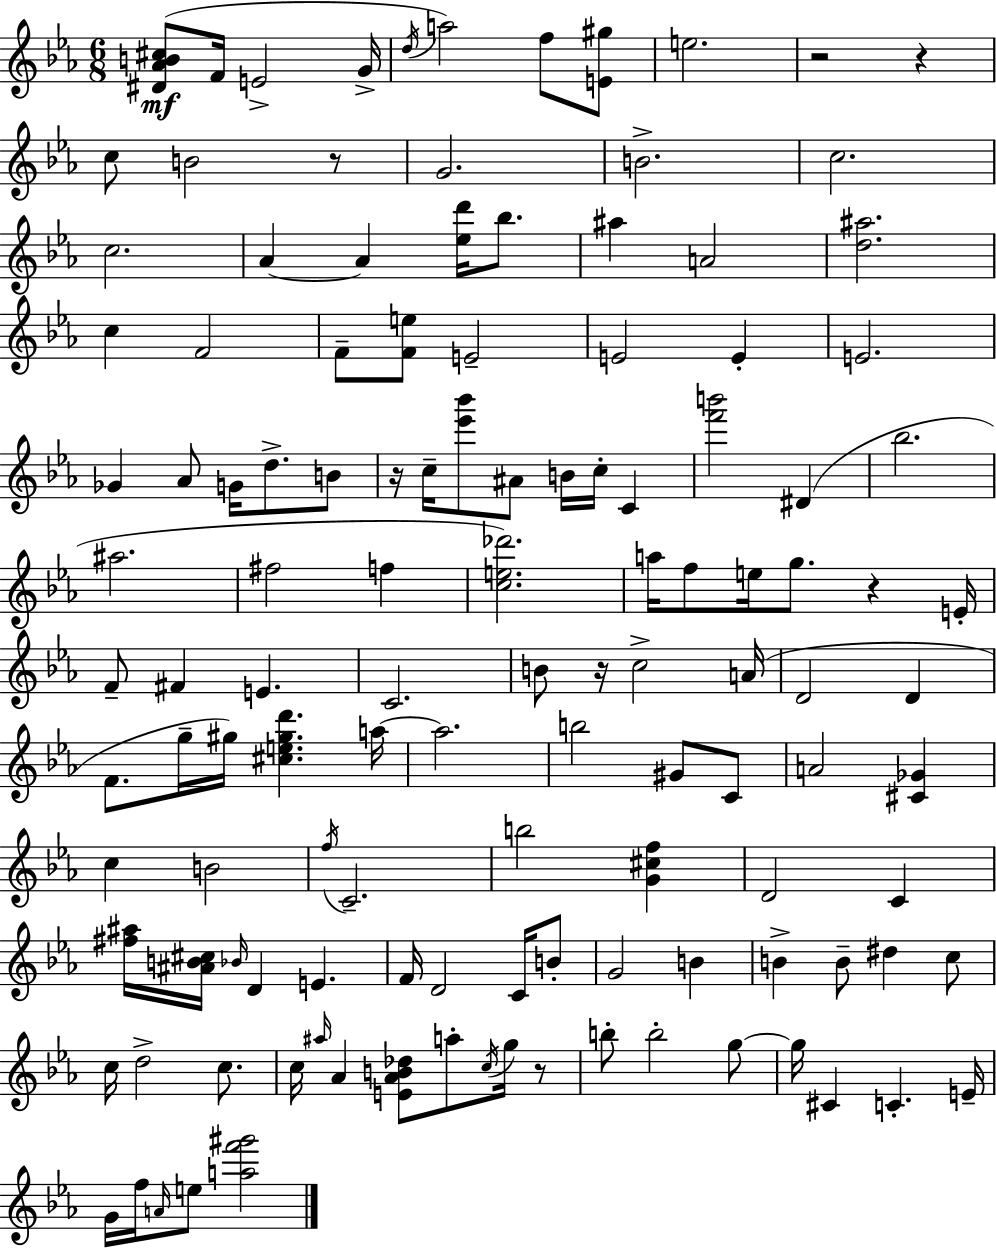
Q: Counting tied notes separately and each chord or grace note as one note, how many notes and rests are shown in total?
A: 125